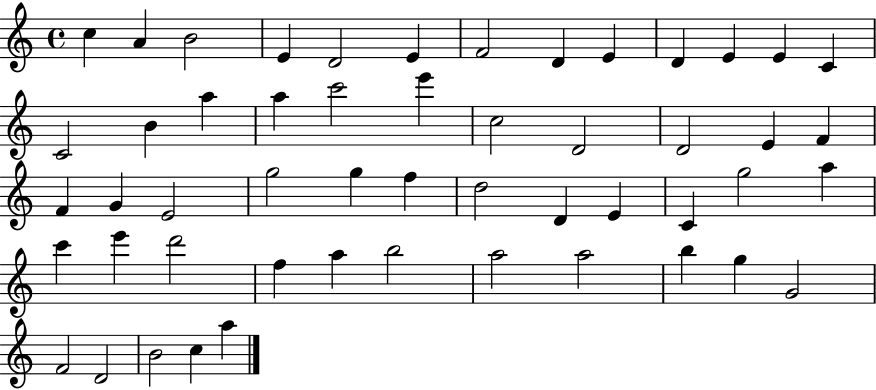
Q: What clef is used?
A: treble